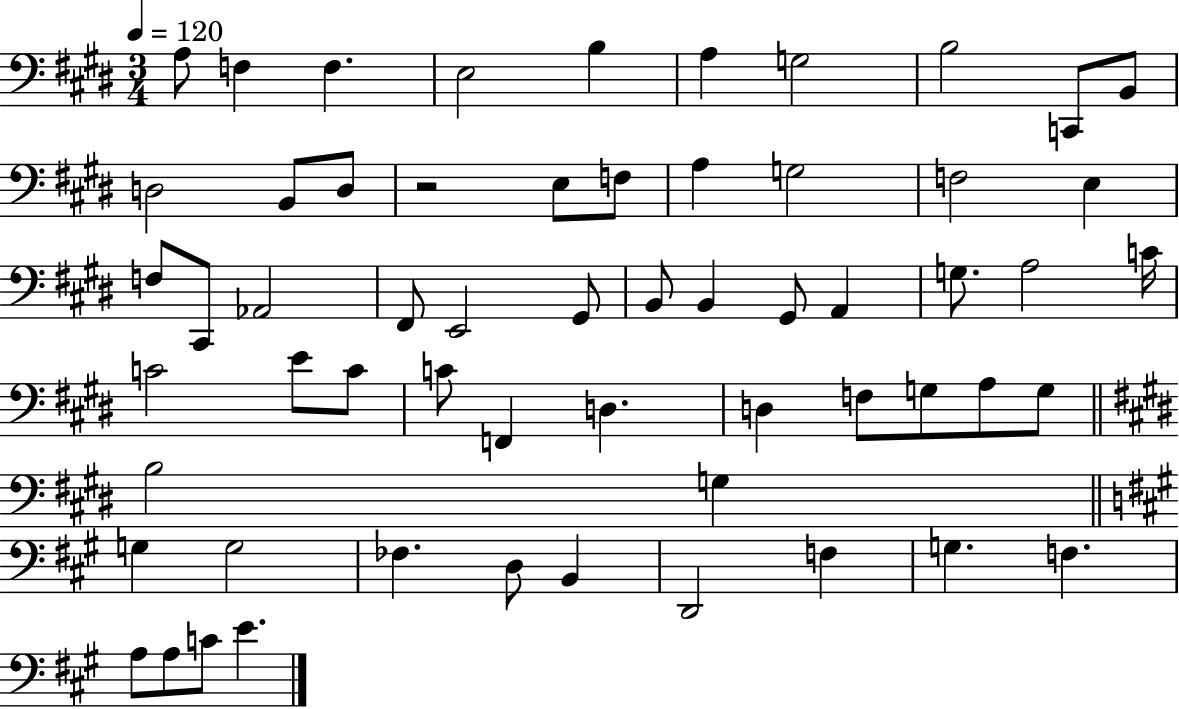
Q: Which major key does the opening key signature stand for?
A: E major